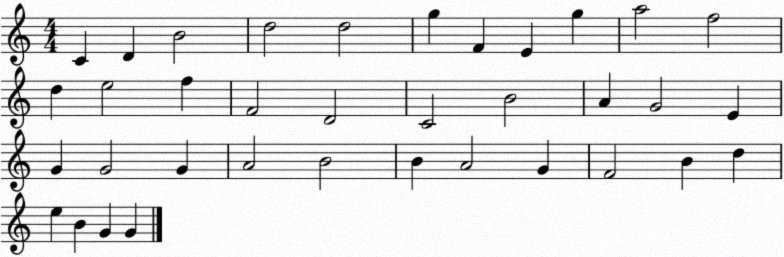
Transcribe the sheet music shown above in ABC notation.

X:1
T:
M:4/4
L:1/8
K:C
C2 D2 B4 | d4 d4 | g2 F2 E2 g2 | a4 f4 |
d2 e4 f2 | F4 D4 | C4 B4 | A2 G4 E2 |
G2 G4 G2 | A4 B4 | B2 A4 G2 | F4 B2 d2 |
e2 B2 G2 G2 |]